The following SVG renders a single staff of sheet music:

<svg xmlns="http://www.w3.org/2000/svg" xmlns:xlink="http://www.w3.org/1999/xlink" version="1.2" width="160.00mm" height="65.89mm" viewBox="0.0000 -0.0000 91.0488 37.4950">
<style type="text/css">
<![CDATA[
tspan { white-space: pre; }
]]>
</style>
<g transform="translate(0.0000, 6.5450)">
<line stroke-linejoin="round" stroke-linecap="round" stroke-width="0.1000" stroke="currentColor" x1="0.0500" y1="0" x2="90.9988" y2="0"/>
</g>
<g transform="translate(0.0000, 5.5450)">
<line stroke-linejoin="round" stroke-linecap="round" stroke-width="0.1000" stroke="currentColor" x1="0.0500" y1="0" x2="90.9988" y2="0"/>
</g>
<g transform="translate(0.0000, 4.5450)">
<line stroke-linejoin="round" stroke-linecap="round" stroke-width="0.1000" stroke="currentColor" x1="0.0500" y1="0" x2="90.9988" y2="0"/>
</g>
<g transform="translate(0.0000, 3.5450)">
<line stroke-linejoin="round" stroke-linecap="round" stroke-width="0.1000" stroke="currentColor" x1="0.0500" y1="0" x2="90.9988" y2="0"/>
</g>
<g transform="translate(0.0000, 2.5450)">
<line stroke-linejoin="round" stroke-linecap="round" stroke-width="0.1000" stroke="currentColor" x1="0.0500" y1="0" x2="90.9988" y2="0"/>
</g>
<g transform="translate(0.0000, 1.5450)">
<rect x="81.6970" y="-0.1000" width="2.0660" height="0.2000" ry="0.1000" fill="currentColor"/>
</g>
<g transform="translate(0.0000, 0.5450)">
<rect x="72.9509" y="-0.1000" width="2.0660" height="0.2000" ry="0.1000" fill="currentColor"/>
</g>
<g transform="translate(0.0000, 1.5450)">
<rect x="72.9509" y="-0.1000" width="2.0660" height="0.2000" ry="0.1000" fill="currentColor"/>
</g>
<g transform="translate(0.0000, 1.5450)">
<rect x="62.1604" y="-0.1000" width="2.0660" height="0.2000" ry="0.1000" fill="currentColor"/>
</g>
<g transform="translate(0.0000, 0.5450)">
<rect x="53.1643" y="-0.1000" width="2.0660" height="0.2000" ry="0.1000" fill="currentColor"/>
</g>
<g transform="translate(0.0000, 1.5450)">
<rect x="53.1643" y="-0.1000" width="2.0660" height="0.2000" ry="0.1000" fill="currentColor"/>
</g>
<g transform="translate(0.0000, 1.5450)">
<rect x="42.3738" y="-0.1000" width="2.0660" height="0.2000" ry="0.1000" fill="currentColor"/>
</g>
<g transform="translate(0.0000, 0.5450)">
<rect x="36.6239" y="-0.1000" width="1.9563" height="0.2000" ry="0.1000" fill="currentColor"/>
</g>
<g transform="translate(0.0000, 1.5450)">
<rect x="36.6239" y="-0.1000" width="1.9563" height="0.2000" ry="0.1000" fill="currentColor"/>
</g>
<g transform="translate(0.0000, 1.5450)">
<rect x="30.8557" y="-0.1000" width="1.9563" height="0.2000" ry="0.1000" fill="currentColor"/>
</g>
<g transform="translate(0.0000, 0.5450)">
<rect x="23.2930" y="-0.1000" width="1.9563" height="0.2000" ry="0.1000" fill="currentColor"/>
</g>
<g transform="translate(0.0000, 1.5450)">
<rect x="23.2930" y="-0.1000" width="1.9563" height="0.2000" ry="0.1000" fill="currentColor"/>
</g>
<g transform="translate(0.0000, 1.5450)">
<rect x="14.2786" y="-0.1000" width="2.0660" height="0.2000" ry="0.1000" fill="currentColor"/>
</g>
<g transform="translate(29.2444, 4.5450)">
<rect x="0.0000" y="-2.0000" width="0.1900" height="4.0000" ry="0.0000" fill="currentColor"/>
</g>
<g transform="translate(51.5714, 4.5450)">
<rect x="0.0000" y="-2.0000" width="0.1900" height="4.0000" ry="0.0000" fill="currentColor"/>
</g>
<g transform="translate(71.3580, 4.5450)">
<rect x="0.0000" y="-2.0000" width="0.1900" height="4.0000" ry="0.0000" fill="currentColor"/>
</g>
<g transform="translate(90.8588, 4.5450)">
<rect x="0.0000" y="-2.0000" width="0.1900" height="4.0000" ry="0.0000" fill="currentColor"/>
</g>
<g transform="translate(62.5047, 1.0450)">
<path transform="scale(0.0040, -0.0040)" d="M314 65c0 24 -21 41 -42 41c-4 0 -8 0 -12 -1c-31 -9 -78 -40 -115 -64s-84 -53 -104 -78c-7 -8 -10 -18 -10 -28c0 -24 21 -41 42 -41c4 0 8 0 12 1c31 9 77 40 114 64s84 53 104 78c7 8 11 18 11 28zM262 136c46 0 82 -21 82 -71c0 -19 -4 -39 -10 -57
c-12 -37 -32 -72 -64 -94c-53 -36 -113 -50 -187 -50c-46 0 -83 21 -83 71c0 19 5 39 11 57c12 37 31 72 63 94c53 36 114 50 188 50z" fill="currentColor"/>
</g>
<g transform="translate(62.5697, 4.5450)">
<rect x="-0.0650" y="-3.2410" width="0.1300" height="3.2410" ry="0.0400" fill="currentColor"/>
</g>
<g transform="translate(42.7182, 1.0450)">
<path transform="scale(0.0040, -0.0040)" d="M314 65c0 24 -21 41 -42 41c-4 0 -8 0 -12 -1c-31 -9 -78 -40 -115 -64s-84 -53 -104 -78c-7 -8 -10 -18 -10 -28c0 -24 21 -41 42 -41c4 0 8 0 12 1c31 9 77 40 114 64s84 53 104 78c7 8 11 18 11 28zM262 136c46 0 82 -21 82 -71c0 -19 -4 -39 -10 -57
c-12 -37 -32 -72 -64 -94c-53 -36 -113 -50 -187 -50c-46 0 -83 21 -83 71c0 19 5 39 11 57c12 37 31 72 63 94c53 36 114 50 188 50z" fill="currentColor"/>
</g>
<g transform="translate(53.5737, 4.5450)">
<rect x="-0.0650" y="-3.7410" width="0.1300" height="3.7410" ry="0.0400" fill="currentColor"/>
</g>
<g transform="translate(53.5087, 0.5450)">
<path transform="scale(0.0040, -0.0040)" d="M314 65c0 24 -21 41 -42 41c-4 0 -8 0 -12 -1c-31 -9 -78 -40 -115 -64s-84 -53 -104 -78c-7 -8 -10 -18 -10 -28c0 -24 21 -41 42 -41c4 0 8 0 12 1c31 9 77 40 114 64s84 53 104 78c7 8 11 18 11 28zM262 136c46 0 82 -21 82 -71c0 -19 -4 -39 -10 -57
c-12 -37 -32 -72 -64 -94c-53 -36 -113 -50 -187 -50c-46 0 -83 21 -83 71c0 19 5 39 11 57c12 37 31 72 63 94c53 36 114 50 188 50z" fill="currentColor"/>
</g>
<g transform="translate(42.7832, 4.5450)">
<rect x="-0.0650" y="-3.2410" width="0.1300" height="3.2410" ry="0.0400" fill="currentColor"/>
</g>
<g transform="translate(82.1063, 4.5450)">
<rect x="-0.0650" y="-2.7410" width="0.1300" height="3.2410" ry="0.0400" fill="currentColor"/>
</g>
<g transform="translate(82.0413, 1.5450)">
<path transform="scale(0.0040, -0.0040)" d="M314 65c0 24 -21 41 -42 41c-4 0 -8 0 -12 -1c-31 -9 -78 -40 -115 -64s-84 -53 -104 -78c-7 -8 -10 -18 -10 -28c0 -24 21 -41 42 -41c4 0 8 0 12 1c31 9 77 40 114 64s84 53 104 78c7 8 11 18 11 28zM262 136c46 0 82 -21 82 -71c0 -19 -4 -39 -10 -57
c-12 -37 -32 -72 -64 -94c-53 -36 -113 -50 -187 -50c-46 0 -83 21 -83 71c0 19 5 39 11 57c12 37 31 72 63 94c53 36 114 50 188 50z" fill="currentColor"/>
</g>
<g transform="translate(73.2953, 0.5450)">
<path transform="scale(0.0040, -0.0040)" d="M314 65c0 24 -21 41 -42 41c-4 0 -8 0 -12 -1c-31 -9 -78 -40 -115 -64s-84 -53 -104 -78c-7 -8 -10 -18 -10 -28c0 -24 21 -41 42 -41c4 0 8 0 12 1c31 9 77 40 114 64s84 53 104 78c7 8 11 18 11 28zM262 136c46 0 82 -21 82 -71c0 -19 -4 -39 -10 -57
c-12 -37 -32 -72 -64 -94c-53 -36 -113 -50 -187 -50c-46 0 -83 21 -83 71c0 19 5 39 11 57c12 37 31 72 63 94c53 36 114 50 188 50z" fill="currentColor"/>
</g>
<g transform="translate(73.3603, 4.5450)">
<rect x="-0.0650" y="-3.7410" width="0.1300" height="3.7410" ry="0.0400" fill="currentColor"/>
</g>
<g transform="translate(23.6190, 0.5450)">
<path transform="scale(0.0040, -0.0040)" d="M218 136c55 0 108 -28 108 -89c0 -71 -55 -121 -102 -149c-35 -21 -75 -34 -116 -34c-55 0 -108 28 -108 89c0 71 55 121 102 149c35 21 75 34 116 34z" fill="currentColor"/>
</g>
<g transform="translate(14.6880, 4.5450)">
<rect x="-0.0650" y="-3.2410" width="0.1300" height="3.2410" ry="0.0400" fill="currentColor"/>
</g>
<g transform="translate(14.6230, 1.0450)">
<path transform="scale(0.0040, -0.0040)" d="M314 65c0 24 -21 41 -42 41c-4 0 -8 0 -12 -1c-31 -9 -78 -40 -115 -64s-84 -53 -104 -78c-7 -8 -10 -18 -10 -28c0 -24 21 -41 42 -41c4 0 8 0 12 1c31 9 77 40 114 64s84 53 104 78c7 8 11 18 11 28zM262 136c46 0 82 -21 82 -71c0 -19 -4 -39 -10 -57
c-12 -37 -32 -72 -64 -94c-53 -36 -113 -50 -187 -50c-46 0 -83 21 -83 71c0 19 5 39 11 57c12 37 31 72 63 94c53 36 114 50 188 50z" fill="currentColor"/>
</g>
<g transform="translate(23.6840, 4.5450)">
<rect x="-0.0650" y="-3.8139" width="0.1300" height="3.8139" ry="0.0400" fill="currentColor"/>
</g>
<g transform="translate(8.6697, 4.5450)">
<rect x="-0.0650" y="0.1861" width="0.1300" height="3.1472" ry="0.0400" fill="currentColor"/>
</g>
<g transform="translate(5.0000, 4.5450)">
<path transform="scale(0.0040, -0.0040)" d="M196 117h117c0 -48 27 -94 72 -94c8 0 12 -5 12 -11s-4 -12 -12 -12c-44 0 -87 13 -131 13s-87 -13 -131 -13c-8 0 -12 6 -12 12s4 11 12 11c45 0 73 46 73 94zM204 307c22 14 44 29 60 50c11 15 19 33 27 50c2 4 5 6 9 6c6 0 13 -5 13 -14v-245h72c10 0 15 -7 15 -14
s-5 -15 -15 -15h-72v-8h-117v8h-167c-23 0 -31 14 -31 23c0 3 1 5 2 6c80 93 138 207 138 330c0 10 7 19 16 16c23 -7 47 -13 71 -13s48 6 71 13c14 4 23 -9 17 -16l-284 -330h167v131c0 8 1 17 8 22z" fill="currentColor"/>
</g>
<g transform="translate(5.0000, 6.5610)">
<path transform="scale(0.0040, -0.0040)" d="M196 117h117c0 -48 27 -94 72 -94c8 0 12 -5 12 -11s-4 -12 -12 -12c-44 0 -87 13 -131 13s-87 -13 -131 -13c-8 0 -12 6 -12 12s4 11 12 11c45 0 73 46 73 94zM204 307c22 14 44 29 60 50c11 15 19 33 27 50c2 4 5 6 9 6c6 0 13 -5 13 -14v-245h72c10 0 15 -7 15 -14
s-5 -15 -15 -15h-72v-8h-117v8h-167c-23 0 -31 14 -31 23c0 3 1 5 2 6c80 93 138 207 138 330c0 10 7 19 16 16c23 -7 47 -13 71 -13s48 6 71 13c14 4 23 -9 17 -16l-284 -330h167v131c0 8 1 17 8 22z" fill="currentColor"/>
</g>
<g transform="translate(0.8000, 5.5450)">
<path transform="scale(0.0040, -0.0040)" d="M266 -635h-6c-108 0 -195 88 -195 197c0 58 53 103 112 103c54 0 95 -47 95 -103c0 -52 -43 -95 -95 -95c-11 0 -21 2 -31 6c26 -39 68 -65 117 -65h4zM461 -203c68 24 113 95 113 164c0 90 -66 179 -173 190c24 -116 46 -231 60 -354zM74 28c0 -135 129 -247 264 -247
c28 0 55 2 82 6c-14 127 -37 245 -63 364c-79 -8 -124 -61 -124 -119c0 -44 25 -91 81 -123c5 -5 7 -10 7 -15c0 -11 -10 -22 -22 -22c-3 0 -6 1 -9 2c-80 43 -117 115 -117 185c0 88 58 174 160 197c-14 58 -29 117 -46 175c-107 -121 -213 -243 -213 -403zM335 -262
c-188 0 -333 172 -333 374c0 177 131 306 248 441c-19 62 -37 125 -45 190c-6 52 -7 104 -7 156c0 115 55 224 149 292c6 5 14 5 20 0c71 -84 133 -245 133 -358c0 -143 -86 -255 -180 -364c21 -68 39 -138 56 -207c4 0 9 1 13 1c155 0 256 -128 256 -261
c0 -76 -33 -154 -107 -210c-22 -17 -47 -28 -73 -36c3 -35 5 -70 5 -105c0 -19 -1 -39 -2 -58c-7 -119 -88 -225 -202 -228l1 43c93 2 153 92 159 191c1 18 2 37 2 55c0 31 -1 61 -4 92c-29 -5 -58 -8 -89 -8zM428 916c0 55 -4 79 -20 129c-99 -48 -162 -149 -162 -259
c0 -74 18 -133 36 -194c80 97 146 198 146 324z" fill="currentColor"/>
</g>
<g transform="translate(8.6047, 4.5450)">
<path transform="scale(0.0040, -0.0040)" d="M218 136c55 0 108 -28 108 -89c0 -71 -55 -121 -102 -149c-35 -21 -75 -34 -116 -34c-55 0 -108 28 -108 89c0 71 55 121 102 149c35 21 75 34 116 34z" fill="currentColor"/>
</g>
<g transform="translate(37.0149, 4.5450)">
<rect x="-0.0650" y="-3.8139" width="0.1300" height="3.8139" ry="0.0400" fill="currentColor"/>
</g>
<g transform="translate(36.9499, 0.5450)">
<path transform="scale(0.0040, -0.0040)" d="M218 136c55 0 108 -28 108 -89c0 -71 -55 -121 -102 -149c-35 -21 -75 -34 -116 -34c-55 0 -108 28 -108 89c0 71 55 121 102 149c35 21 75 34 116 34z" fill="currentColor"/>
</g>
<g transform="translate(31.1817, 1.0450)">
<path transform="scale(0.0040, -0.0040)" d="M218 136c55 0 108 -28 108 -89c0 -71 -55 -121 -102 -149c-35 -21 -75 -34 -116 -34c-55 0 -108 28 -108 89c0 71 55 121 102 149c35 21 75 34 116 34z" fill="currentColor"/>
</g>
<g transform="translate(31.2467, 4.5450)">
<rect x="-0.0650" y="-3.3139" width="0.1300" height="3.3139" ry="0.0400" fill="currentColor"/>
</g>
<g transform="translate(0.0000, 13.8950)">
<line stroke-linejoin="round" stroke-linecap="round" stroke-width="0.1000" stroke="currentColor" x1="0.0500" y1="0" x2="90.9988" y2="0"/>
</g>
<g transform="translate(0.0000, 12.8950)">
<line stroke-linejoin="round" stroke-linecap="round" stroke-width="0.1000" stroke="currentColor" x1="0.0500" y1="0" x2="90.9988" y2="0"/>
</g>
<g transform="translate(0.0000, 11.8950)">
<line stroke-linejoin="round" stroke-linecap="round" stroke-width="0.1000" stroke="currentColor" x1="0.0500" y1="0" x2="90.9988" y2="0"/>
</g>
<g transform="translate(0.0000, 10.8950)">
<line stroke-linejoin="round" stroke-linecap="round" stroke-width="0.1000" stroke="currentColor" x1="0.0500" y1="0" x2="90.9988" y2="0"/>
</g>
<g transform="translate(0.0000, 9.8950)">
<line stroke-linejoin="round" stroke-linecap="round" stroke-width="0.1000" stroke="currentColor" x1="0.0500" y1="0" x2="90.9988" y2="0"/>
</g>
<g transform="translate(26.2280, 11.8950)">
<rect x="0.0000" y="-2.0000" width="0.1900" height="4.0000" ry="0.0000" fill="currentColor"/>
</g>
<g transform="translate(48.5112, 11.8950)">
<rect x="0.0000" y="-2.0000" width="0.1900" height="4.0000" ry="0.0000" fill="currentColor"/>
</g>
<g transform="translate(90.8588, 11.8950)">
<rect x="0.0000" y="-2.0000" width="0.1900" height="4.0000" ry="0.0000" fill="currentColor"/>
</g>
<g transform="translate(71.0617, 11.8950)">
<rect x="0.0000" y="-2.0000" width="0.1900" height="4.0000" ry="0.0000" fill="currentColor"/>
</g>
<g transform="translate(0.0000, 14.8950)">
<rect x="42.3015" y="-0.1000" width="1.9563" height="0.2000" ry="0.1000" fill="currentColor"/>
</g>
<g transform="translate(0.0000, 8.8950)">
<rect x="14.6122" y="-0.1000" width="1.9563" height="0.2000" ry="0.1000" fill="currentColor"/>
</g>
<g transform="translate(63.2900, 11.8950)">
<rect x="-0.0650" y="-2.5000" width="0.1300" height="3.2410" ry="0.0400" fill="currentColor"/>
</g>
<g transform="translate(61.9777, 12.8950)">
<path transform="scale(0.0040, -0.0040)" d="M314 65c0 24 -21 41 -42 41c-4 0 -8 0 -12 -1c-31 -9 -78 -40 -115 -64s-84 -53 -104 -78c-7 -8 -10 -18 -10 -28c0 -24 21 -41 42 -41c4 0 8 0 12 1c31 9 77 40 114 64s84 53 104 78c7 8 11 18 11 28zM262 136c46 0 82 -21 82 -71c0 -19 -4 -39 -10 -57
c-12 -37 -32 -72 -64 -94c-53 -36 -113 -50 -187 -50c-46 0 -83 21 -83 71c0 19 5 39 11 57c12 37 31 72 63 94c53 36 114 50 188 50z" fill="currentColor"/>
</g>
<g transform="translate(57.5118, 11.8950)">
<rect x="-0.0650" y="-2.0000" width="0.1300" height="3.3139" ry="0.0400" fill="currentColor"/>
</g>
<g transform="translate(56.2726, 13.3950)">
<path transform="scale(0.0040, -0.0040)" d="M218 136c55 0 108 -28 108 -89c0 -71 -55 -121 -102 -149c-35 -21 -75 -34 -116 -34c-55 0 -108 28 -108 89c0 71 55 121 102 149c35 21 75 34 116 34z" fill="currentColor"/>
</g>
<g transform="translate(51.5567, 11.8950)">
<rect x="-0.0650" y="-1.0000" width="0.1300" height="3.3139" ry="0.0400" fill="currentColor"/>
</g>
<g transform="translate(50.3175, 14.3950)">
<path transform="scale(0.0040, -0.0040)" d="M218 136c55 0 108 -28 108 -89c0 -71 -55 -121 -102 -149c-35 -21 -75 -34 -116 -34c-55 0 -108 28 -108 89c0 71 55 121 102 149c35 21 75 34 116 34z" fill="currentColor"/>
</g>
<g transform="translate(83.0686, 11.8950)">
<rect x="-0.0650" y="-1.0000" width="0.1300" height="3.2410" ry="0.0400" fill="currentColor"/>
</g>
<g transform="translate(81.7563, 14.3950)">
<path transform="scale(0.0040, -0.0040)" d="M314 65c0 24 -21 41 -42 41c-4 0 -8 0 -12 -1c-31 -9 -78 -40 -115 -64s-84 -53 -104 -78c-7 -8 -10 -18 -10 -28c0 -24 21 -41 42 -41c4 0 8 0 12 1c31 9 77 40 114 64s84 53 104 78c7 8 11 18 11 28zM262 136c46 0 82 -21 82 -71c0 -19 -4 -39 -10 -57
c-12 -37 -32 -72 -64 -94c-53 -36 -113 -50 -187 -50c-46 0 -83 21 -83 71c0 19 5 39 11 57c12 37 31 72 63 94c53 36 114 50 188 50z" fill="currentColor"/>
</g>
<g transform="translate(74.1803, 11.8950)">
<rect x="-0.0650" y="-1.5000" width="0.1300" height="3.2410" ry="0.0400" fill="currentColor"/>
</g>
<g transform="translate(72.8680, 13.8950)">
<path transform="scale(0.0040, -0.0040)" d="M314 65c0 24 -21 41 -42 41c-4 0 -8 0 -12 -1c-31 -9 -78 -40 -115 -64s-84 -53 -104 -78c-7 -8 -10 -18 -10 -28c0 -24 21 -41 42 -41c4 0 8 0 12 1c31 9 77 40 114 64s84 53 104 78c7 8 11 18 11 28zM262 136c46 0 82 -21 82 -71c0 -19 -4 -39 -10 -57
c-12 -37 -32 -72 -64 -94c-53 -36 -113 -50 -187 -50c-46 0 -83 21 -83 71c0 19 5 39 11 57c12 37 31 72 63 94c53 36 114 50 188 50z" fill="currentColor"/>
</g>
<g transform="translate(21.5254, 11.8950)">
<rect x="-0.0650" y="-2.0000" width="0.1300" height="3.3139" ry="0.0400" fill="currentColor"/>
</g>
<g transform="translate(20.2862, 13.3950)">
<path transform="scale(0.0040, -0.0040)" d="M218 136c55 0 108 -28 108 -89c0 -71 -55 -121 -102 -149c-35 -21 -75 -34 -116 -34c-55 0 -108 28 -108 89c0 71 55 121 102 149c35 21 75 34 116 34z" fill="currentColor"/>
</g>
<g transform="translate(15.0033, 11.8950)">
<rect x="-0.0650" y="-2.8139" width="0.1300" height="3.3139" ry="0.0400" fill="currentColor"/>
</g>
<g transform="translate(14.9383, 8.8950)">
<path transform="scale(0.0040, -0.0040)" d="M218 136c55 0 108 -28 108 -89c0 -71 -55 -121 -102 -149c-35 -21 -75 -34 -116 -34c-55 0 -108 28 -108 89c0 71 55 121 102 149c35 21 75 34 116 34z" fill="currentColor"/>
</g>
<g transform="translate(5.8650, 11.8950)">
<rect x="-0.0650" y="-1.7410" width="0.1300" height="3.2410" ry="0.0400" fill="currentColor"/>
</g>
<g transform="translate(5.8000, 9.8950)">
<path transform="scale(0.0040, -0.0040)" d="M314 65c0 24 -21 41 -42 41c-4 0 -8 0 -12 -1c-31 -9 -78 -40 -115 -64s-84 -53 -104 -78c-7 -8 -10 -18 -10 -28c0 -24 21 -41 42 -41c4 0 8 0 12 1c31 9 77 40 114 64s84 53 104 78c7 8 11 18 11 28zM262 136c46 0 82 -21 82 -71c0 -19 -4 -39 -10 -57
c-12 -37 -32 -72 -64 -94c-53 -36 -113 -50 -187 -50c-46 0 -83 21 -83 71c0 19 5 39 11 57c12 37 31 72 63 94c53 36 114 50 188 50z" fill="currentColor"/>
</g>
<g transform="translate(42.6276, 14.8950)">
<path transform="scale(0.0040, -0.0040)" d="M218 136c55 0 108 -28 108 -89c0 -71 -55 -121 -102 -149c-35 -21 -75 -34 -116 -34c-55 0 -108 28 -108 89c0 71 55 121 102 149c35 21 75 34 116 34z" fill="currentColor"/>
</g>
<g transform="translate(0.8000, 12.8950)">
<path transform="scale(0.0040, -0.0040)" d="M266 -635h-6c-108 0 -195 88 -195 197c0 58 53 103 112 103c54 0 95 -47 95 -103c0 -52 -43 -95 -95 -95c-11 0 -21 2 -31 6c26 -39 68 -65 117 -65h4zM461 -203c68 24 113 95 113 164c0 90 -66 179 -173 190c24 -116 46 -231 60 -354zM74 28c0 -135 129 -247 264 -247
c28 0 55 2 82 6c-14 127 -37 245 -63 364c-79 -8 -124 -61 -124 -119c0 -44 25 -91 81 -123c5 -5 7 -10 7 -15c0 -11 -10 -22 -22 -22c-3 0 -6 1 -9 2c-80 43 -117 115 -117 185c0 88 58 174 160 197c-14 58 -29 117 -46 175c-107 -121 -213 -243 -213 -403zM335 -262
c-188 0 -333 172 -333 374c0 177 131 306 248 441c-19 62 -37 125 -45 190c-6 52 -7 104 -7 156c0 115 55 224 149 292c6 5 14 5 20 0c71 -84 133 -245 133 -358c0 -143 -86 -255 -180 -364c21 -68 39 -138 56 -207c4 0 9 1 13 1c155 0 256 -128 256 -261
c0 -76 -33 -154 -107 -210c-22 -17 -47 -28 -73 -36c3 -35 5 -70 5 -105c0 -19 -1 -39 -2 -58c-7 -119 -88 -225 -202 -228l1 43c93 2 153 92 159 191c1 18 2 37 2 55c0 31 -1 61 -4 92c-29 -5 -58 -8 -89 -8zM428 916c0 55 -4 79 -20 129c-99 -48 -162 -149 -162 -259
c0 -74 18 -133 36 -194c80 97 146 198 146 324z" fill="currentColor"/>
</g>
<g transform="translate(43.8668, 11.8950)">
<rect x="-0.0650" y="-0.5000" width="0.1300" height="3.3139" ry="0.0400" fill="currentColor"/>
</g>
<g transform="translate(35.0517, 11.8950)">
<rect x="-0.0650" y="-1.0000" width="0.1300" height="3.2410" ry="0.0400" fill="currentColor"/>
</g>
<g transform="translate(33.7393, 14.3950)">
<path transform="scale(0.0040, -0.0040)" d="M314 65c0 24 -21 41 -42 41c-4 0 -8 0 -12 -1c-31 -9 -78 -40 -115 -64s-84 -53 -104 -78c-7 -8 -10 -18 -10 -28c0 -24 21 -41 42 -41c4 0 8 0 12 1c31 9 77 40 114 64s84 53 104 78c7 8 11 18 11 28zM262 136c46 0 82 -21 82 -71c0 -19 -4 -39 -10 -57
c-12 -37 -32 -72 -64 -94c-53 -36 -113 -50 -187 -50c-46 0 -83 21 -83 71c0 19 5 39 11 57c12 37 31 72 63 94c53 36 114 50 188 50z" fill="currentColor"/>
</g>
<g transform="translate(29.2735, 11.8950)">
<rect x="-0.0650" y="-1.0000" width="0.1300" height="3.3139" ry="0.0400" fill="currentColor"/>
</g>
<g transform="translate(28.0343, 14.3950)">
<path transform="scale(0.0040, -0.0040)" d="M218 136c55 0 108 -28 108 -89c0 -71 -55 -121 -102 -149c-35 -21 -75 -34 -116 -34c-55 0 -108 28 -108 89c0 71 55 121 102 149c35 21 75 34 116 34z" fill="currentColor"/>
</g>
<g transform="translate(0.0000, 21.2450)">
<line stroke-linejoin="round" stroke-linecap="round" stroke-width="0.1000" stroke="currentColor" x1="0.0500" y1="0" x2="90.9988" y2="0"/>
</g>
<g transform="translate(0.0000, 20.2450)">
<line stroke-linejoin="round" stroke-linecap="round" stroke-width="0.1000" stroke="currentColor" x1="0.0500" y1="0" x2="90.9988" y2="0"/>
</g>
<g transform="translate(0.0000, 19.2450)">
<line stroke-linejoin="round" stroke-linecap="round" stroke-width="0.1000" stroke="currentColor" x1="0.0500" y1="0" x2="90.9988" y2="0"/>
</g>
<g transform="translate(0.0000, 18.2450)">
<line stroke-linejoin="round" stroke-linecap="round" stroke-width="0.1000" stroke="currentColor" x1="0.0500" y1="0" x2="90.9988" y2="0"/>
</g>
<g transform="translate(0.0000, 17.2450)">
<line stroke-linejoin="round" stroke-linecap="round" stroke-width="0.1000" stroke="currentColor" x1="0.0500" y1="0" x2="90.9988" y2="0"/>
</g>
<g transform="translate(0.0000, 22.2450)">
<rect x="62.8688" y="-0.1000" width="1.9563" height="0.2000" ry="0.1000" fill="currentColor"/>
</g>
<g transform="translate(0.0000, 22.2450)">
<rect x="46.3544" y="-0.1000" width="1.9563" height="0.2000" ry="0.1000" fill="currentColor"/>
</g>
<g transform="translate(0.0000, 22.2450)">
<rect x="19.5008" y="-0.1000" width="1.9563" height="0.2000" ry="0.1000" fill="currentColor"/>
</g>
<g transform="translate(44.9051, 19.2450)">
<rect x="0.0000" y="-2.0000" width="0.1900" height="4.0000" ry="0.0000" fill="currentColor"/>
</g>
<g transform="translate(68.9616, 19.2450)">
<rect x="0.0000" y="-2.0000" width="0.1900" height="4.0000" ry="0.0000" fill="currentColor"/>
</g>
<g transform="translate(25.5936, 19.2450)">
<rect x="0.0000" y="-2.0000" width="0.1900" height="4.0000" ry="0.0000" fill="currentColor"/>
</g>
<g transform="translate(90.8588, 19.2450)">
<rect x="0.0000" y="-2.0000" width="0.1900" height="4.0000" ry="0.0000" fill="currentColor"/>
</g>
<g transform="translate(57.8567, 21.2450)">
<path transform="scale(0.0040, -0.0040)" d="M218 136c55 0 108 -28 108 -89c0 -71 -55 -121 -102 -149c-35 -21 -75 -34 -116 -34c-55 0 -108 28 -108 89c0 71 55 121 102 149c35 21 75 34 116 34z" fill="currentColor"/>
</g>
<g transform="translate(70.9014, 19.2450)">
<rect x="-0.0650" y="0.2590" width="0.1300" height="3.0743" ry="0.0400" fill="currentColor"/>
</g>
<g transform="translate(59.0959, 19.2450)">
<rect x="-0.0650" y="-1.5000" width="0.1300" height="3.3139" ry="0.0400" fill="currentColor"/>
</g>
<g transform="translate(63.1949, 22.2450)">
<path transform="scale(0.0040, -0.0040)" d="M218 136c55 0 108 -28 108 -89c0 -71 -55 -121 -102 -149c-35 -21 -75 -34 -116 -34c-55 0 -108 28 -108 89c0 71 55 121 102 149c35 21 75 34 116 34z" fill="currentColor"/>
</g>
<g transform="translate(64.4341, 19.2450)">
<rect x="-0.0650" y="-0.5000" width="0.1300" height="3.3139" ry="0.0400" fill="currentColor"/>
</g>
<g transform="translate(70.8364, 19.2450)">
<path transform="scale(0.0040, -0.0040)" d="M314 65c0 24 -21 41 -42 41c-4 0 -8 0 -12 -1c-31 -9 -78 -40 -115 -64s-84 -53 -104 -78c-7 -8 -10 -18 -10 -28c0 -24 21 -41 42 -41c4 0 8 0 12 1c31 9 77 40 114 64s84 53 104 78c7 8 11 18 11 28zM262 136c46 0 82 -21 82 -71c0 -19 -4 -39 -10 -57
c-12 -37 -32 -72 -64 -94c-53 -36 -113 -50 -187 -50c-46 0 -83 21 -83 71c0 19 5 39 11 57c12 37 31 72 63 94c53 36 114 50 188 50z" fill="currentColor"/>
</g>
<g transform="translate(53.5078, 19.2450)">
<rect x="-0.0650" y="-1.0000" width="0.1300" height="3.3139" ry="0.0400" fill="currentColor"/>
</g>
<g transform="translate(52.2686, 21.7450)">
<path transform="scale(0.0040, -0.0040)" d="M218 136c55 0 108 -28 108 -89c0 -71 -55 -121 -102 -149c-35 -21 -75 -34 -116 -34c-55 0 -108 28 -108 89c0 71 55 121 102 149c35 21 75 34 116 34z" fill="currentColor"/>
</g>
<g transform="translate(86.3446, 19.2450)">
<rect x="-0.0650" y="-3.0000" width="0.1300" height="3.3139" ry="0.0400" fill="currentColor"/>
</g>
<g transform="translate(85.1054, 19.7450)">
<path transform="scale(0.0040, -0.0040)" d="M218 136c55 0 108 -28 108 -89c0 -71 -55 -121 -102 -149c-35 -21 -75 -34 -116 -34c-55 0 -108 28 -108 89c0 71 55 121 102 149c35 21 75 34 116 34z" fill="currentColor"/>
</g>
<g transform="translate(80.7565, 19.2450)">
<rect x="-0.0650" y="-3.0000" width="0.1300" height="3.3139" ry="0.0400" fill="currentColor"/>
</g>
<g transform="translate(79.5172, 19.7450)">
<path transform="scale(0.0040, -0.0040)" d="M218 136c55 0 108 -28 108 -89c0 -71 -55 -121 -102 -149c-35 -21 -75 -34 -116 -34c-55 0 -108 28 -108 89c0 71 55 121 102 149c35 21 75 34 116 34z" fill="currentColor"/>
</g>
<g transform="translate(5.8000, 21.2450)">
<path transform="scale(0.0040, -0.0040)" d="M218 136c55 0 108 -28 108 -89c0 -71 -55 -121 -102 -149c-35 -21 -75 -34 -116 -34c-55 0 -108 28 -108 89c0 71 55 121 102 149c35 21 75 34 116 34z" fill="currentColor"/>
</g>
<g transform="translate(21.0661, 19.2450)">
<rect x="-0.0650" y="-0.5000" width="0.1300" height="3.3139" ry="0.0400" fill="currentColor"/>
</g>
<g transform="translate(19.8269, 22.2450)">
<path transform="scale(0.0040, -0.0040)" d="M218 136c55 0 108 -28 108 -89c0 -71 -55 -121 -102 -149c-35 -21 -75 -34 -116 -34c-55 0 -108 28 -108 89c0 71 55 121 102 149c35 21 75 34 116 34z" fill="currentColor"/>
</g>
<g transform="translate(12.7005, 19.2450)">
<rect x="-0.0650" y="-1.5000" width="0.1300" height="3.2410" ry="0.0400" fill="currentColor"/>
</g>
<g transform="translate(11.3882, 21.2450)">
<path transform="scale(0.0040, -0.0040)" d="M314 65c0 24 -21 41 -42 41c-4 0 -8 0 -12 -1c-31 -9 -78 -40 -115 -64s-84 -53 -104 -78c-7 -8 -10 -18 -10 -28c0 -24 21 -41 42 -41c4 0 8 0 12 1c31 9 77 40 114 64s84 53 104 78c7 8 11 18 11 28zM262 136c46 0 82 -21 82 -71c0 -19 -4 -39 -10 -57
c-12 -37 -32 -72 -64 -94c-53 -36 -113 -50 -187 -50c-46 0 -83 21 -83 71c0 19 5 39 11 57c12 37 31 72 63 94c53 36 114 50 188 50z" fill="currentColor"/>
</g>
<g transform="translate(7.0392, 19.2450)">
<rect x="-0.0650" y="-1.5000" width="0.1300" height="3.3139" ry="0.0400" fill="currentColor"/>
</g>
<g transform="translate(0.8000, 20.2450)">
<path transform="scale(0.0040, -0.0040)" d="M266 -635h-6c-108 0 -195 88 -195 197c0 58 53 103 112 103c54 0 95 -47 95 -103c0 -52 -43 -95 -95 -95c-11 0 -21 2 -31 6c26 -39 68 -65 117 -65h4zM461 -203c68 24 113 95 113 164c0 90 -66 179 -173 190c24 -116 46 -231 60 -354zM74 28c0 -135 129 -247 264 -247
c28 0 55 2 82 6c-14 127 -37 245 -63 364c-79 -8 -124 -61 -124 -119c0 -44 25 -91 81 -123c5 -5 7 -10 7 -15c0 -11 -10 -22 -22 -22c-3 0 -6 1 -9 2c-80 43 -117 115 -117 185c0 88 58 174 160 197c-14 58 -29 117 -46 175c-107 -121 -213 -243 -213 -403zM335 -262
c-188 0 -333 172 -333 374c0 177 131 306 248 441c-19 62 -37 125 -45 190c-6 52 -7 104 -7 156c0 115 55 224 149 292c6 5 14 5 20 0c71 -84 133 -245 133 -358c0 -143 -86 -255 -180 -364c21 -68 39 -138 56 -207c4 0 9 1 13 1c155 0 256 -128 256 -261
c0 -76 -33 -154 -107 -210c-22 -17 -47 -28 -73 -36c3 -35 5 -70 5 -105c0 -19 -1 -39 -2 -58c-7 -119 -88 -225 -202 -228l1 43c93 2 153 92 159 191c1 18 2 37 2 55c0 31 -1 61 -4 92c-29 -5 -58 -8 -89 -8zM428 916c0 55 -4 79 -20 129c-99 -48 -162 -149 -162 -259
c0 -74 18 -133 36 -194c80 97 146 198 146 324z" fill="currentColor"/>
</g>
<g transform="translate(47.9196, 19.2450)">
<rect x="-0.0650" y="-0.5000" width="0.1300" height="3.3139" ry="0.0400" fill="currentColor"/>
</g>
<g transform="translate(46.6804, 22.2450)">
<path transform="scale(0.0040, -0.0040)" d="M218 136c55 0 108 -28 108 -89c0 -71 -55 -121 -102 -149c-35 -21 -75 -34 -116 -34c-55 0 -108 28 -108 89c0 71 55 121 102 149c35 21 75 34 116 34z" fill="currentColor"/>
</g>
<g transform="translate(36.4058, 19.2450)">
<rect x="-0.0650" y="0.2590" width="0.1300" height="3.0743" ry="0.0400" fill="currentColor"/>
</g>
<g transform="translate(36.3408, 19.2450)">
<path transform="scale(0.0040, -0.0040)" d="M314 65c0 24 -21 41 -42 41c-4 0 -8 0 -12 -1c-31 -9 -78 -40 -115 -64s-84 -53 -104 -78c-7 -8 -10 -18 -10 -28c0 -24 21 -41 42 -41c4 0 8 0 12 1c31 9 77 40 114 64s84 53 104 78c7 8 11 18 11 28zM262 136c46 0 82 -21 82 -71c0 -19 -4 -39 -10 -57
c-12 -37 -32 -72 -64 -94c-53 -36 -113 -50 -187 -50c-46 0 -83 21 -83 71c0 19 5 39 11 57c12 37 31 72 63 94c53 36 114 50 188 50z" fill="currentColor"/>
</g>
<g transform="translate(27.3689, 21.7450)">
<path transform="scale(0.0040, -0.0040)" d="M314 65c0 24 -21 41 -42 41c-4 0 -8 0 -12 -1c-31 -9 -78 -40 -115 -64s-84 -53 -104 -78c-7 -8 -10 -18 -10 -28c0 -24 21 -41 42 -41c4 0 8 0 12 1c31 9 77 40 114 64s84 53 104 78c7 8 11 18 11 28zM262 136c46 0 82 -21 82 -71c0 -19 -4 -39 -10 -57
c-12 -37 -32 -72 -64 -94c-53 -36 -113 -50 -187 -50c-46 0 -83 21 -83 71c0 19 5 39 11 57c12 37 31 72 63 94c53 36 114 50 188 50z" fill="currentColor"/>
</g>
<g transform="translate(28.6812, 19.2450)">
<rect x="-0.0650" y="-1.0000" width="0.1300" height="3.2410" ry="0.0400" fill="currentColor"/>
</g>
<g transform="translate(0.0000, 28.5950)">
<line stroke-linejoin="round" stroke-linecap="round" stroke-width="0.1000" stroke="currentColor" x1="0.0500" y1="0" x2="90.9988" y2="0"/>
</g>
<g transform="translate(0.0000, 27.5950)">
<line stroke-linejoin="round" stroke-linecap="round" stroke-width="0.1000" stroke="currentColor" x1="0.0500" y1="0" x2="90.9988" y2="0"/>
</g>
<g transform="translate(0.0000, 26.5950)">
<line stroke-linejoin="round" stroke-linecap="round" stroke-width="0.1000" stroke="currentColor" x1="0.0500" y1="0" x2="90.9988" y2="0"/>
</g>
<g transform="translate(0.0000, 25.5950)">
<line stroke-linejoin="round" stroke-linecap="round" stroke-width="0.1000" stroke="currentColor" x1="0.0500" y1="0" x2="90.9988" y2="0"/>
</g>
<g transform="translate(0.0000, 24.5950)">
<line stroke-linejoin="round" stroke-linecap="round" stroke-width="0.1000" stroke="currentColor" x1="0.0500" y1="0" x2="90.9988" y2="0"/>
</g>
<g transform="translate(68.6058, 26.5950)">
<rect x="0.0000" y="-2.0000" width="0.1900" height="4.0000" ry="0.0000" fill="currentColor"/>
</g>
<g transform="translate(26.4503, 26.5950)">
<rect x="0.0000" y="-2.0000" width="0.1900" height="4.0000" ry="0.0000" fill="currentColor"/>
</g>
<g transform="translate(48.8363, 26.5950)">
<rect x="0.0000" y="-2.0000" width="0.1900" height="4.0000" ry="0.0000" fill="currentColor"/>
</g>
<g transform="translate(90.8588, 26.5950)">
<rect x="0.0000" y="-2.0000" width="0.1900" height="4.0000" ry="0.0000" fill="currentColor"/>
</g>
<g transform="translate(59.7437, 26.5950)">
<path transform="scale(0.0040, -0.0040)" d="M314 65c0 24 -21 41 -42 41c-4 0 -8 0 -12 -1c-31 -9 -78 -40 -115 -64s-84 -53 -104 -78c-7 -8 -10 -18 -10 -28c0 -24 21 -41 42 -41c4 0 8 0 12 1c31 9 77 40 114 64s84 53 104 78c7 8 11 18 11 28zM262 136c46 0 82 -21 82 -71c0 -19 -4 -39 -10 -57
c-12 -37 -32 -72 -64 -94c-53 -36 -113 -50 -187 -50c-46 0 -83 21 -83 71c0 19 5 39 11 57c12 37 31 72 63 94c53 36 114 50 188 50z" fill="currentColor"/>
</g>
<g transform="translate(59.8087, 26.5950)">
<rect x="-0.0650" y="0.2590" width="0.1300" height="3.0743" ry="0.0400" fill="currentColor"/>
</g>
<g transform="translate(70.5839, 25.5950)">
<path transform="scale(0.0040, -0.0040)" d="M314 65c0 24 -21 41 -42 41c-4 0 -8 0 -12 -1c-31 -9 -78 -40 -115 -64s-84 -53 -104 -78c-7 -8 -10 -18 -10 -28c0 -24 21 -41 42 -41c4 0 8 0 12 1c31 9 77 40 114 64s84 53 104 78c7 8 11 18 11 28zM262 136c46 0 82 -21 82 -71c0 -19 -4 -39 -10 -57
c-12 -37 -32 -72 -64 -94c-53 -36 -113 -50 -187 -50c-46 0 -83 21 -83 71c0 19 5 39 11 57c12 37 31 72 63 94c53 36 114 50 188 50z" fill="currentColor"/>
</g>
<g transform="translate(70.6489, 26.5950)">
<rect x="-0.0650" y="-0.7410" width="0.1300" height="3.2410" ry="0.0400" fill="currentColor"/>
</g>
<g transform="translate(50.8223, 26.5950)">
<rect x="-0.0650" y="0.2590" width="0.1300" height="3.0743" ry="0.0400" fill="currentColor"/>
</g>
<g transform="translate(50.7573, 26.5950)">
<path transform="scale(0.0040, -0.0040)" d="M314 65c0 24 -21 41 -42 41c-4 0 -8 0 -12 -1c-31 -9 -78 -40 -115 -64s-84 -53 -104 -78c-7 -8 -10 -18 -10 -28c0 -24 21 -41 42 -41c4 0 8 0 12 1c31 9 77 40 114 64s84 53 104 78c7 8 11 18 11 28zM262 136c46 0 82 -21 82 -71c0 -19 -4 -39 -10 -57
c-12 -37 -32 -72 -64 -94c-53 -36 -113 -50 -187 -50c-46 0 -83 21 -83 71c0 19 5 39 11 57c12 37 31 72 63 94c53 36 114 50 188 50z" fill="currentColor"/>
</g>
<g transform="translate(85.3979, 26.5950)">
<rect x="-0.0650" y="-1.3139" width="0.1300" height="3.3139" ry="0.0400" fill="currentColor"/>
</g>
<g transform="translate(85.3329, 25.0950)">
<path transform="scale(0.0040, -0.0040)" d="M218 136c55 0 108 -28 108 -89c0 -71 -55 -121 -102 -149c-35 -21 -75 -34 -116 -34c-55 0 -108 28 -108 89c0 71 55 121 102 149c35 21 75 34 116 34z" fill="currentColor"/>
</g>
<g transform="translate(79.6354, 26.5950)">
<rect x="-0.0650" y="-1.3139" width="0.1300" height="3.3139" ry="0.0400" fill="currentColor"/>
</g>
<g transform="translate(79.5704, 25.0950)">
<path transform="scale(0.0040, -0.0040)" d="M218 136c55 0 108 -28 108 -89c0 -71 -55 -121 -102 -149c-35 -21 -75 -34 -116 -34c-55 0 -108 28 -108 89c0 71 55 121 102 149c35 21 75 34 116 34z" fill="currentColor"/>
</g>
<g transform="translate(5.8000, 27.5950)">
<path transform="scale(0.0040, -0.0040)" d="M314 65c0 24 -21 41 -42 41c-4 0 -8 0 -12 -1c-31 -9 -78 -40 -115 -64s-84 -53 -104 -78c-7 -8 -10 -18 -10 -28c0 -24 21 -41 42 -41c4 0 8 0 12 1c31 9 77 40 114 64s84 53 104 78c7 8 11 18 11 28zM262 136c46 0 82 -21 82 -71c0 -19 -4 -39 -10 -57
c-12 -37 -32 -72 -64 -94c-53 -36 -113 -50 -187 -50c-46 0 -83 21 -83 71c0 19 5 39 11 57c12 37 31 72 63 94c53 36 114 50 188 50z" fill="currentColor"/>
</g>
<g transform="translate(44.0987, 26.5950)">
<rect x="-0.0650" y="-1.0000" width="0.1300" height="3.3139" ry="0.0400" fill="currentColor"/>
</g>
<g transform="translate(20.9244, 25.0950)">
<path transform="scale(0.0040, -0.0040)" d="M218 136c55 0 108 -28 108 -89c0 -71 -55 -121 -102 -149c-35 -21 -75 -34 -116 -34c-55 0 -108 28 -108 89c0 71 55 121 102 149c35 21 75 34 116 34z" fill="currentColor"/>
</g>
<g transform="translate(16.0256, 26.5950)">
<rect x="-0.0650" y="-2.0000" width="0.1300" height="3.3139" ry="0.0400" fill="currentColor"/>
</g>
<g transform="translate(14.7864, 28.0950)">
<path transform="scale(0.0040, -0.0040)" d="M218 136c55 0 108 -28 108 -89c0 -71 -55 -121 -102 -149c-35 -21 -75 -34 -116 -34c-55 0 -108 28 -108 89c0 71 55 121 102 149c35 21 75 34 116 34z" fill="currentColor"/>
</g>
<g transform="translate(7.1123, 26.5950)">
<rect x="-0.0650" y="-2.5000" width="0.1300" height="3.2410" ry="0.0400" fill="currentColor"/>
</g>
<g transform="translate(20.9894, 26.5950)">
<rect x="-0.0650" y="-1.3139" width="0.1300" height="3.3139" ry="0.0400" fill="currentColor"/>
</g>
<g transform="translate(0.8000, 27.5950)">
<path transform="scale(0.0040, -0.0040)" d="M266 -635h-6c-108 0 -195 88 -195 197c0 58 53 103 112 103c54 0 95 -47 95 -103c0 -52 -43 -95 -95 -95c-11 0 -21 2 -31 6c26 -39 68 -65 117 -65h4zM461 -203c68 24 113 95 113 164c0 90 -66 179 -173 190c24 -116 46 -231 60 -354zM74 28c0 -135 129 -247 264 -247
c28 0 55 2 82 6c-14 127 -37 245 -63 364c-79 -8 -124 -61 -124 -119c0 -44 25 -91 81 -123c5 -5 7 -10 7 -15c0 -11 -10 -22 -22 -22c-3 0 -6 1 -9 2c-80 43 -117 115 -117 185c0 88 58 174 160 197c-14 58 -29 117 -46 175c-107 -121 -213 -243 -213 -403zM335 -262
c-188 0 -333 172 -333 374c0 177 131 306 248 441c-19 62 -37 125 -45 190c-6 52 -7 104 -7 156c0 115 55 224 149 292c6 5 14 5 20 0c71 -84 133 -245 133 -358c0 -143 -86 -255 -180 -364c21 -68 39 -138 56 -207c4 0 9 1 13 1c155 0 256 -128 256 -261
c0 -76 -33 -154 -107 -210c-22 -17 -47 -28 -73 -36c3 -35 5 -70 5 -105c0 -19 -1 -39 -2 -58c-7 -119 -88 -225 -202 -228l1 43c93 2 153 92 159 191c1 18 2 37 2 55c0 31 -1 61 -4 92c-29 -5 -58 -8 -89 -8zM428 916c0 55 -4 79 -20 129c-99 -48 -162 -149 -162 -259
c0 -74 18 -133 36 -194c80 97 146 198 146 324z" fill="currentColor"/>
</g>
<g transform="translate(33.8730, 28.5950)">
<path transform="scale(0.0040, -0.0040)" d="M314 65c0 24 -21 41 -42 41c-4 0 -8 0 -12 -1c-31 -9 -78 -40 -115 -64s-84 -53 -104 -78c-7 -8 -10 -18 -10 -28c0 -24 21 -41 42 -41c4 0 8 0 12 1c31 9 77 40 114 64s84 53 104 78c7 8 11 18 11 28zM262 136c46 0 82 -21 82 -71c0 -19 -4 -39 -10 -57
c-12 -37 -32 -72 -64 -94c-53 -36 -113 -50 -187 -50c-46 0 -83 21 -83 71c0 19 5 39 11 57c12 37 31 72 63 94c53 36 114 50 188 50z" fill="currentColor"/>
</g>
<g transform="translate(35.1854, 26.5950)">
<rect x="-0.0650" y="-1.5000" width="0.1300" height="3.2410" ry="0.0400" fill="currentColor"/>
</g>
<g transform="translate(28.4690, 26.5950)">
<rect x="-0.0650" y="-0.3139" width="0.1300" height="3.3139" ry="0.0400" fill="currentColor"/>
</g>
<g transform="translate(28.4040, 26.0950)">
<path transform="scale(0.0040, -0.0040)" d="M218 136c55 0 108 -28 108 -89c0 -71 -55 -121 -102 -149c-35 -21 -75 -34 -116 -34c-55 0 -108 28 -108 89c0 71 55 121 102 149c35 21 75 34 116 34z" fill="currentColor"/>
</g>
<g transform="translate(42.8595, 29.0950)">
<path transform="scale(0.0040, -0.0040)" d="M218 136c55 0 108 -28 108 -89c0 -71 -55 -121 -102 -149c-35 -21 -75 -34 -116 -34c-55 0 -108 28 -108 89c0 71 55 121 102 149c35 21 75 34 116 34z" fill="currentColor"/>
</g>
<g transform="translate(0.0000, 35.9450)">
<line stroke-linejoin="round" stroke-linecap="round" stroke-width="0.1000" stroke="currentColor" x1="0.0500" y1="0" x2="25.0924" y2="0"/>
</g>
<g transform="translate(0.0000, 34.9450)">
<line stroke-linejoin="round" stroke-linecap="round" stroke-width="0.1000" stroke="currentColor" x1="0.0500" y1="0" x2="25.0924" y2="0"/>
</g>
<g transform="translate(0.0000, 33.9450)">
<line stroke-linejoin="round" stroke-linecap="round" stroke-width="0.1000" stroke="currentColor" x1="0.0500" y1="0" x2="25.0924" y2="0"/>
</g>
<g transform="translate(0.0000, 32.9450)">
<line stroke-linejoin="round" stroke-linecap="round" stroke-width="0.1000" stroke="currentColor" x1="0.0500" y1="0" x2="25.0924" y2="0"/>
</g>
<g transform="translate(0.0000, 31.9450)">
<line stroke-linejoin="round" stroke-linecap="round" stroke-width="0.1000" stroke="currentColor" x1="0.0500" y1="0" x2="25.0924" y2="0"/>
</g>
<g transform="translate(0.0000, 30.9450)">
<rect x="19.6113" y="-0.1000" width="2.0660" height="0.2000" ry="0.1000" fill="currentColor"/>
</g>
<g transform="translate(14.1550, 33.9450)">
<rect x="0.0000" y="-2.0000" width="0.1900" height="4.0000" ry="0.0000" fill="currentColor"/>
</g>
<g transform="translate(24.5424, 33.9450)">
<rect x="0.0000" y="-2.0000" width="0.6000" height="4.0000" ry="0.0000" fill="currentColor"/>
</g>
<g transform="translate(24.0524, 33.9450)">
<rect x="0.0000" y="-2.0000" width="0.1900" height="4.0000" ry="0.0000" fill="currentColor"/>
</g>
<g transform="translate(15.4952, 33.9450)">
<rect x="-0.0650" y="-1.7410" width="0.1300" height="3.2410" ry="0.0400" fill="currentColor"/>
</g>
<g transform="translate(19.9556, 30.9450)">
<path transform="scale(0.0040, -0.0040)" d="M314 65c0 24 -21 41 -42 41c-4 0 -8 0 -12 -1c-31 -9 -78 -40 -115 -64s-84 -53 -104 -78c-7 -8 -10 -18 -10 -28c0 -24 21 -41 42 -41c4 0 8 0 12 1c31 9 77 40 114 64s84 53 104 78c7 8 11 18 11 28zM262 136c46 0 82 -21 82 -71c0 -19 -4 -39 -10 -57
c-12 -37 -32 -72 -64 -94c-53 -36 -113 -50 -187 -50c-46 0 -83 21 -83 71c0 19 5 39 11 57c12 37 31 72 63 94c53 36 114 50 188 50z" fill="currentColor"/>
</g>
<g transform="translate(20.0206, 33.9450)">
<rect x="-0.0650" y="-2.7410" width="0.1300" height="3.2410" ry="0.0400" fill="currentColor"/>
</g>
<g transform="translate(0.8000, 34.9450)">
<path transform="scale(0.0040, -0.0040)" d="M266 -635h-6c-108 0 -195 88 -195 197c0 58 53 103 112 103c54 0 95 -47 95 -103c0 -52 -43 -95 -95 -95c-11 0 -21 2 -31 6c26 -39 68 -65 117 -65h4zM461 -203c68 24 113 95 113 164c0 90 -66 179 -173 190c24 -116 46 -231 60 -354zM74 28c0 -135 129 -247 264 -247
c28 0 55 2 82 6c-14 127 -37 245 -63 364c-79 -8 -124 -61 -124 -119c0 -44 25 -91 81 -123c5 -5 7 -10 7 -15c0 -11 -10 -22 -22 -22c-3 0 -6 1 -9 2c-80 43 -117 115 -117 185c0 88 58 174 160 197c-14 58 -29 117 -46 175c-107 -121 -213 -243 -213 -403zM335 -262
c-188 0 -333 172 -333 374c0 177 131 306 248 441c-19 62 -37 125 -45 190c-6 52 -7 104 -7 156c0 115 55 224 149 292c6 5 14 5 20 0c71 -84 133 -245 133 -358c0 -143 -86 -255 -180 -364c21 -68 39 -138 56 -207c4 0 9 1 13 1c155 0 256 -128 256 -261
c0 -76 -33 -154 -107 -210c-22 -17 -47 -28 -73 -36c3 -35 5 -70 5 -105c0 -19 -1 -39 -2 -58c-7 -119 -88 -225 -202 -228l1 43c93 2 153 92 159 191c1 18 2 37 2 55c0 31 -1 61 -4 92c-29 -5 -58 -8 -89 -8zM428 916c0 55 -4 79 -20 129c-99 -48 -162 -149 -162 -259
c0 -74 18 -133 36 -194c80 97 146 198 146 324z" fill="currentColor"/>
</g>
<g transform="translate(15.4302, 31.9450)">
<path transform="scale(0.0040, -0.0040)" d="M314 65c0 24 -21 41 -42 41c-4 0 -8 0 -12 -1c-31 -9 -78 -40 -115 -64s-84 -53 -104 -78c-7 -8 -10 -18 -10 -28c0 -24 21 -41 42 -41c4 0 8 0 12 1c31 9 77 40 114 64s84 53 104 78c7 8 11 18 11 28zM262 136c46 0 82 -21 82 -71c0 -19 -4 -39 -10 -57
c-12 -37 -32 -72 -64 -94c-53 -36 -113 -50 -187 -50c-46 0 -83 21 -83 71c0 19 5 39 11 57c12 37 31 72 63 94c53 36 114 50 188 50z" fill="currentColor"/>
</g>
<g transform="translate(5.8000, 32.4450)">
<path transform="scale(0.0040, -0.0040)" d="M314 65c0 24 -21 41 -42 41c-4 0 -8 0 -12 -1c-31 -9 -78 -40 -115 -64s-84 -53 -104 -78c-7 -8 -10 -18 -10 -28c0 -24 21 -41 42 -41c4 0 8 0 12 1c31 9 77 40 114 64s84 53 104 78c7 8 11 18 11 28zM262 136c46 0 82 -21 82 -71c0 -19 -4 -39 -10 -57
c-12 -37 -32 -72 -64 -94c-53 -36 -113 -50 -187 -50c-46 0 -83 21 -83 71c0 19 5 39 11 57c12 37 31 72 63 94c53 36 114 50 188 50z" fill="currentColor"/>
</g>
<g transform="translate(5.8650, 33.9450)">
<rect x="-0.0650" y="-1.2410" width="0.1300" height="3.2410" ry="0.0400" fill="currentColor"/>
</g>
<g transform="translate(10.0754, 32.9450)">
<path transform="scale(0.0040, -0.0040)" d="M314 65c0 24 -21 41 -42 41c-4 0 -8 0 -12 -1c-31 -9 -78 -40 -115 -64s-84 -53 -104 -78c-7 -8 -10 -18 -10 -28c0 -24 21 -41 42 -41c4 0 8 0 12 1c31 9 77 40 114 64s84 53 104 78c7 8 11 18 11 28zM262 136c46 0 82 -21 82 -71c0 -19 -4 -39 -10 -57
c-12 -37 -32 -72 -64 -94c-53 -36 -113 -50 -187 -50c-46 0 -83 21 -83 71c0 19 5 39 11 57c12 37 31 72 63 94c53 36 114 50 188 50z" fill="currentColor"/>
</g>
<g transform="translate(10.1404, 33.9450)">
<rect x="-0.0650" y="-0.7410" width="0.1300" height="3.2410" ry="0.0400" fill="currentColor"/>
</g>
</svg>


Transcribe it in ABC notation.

X:1
T:
M:4/4
L:1/8
K:C
B2 b4 c'2 | b2 c'2 b4 | c'4 b4 | c'4 a4 |
f4 a2 F2 | D2 D4 C2 | D2 F2 G4 | E4 D4 |
E2 E4 C2 | D4 B4 | C2 D2 E2 C2 | B4 A2 A2 |
G4 F2 e2 | c2 E4 D2 | B4 B4 | d4 e2 e2 |
e4 d4 | f4 a4 |]